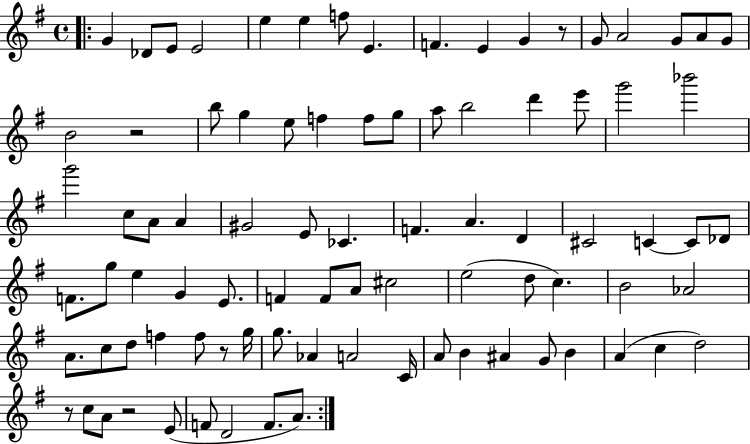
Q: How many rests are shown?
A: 5